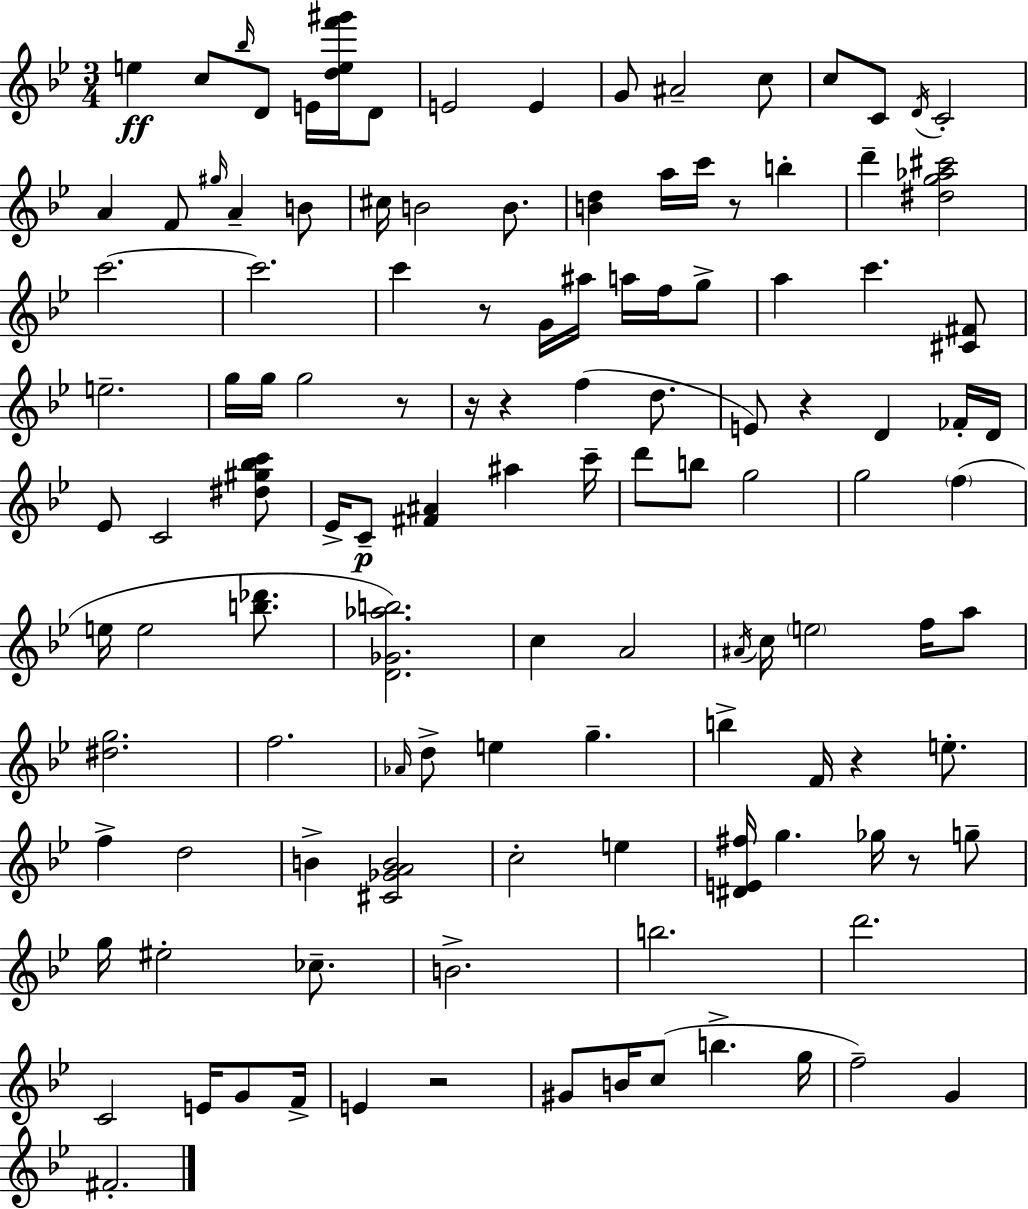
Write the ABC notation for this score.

X:1
T:
M:3/4
L:1/8
K:Gm
!ff!=e2 c {b/2} D =E/2 [d=ef'^g']/2 D | =E4 =E2 | G !tenuto!^A4 c | c C {/D/2} .C4 |
A2 F {^g/2} !tenuto!A2 =B | ^c/2 =B4 =B3/2 | [=Bd]2 a/2 c'/2 z .=b2 | !tenuto!d'2 [^dg_a^c']4 |
c'6- | c'6 | c'2 z G/2 ^a/2 =a/2 f/2 !accent!g | a2 c'3 [^C^F] |
!tenuto!=e6 | g/2 g/2 g4 z | z/2 z2 (f2 d3/2 | =E) z2 D2 ._F/2 D/2 |
E C4 [^d^gbc'] | !accent!E/2 !p!!tenuto!C [^F^A]2 ^a2 !tenuto!c'/2 | d' =b g4 | g4 (f2 |
=e/2 =e4 [=b_d']3/2 | [D_G_a=b]6) | c2 A4 | {/^A/2} c/2 =e4 f/2 =a |
[^dg]6 | f6 | {_A/2} !accent!d =e2 !tenuto!g3 | !accent!=b2 F/2 z2 .=e3/2 |
!accent!f2 d4 | !accent!=B2 [^C_GA=B]4 | .c4 =e2 | [^D=E^f]/2 g3 _g/2 z !tenuto!=g |
g/2 .^e4 !tenuto!_c3/2 | !accent!=B6 | =b6 | d'6 |
C4 =E/2 G !accent!F/2 | =E2 z4 | ^G =B/2 (c !accent!=b3 =g/2 | !tenuto!f4) G2 |
.^F6 |]